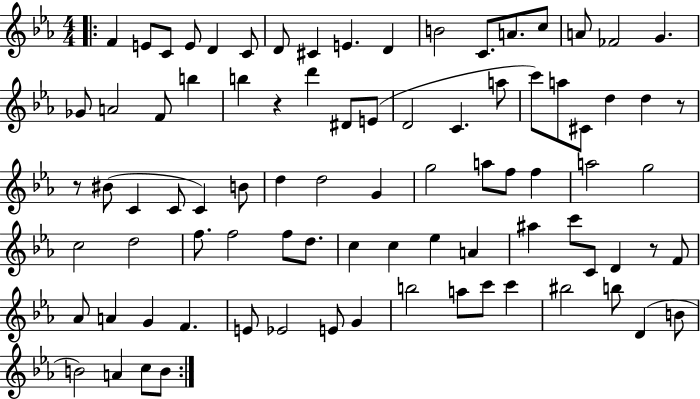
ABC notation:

X:1
T:
M:4/4
L:1/8
K:Eb
|: F2 =E C =E D2 C | D ^C2 =E3 D2 | =B4 C3/2 =A3/2 c | =A _F4 G3 |
_G =A4 F =b2 | =b2 z2 d'2 ^D (=E | D4 C3 =a | c') =a ^C d2 d2 z |
z (^B C2 C C2) =B | d2 d4 G2 | g4 =a f f2 | =a4 g4 |
c4 d4 | f3/2 f4 f d3/2 | c2 c2 e2 =A2 | ^a2 c' C D2 z F |
A =A2 G2 F3 | =E _E4 =E G2 | =b4 =a c' c'2 | ^b4 =b (D2 =B |
=B4) =A2 c =B :|